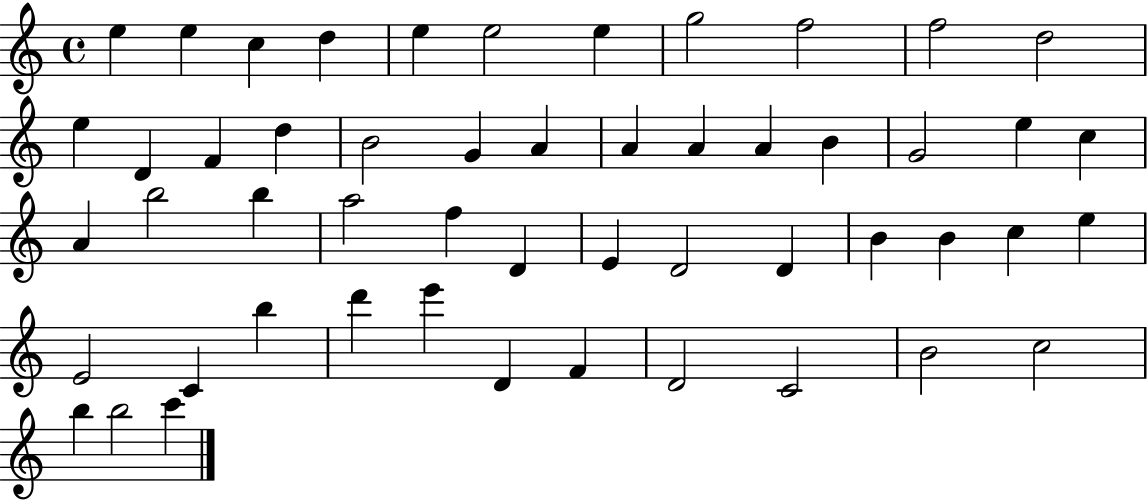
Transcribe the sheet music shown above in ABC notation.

X:1
T:
M:C
L:1/8
K:C
e2 e2 c2 d2 | e2 e4 e2 | g4 f4 | f4 d4 |
e2 D2 F2 d2 | B4 G2 A2 | A2 A2 A2 B2 | G4 e2 c2 |
A2 b4 b2 | a4 f2 D2 | E2 D4 D2 | B2 B2 c2 e2 |
E4 C2 b2 | d'2 e'2 D2 F2 | D4 C4 | B4 c4 |
b2 b4 c'2 |]